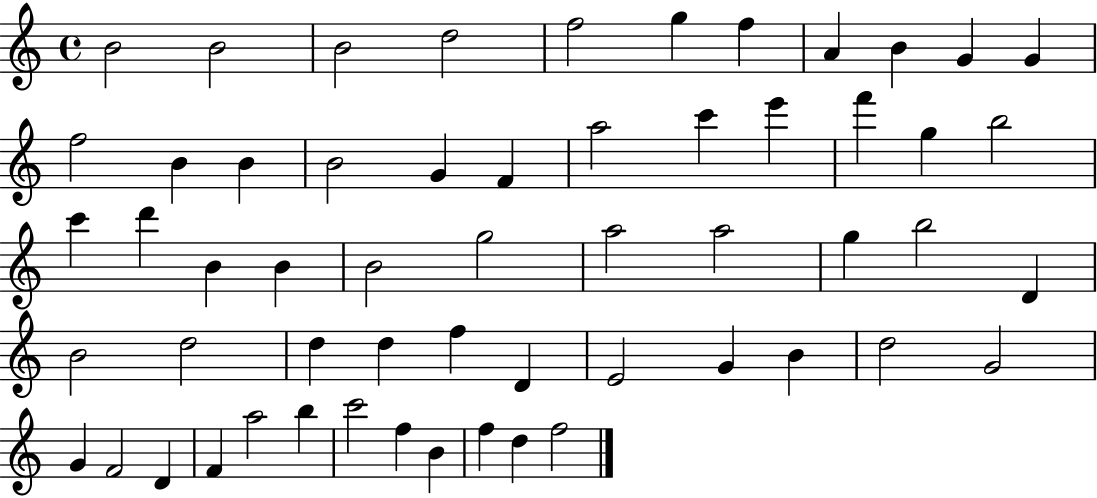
{
  \clef treble
  \time 4/4
  \defaultTimeSignature
  \key c \major
  b'2 b'2 | b'2 d''2 | f''2 g''4 f''4 | a'4 b'4 g'4 g'4 | \break f''2 b'4 b'4 | b'2 g'4 f'4 | a''2 c'''4 e'''4 | f'''4 g''4 b''2 | \break c'''4 d'''4 b'4 b'4 | b'2 g''2 | a''2 a''2 | g''4 b''2 d'4 | \break b'2 d''2 | d''4 d''4 f''4 d'4 | e'2 g'4 b'4 | d''2 g'2 | \break g'4 f'2 d'4 | f'4 a''2 b''4 | c'''2 f''4 b'4 | f''4 d''4 f''2 | \break \bar "|."
}